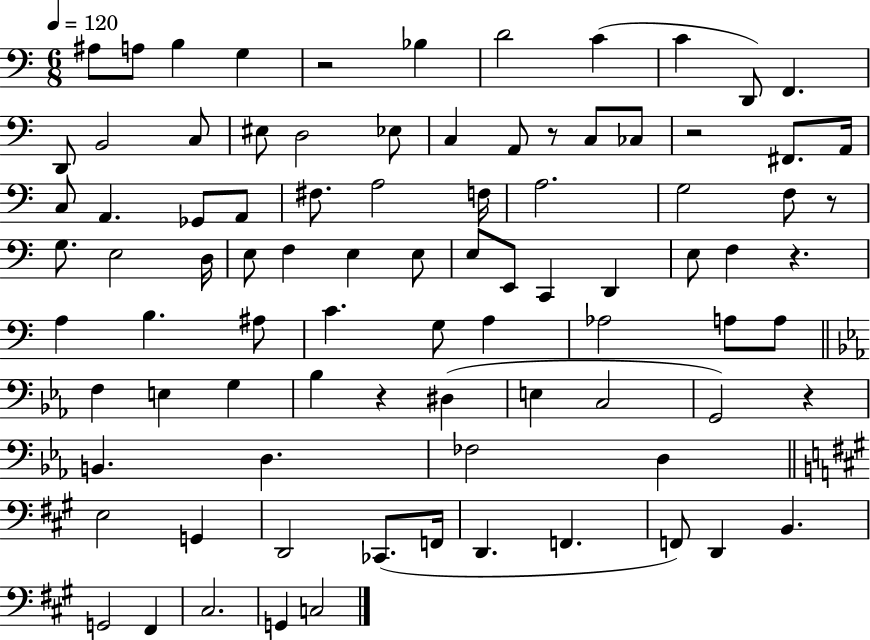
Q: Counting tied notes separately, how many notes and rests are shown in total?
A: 88